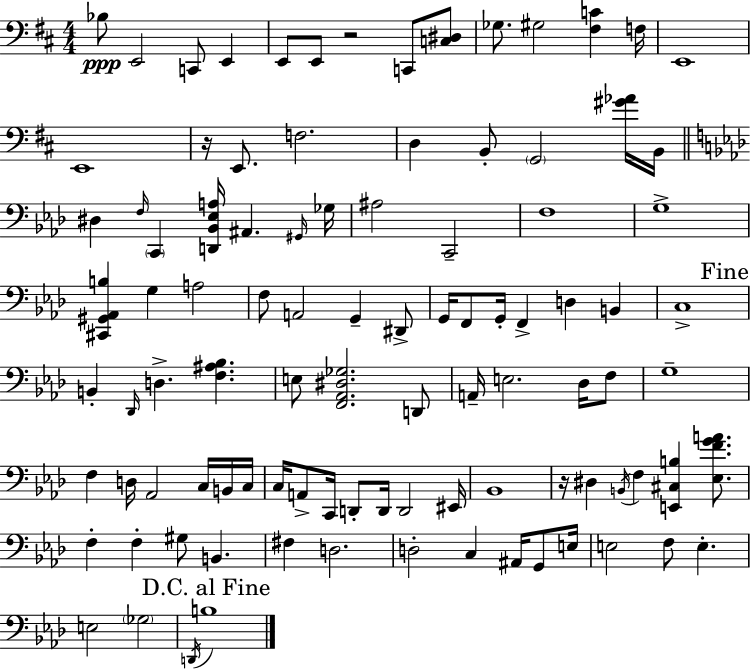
X:1
T:
M:4/4
L:1/8
K:D clef=bass
!ppp!_B, E,,4 =C,, E,,2 | E,, E,, z4 =C,, [=C,^D,] | _G,3/2 ^G,4 [F,=C]2 =F,/2 | E,,8 |
E,,8 | z/2 E,,3/2 =F,6 | D,2 .B,, G,,4 [^G_A]/2 B,,/2 ||
K:Ab clef=bass
^D,2 {F,/2} C,,2 [=D,,B,,E,=A,]/2 ^A,,3 {^G,,/2} _G,/2 | ^A,4 !tenuto!C,,4 | F,8 | !accent!G,8 |
[^C,,^G,,A,,=B,]2 =G,2 =A,4 | F, =A,,4 !tenuto!G,,2 !accent!^D,, | G,,/2 F,, .G,,/2 !accent!F,,2 =D,2 =B,,2 | !accent!C,8 "^Fine"|
.=B,,2 {D,,/2} !accent!=D,3 [F,^A,_B,]3 | =E, [F,,A,,^D,_G,]6 =D,, | !tenuto!=A,,/2 =E,6 D,/2 F, | !tenuto!G,8 |
F,2 =D,/2 A,,4 C,/2 =B,,/2 C,/2 | C,/2 !accent!=A,, C,,/2 .=D,, =D,,/2 =D,,4 ^E,,/2 | B,,8 | z/2 ^D,2 {/=B,,/2} F,2 [=E,,^C,=B,]2 [_E,FG=A]3/2 |
.F,2 .F,2 ^G, =B,,3 | ^F,2 =D,6 | .=D,4 C,2 ^A,,/2 G,, =E,/2 | =E,4 F, .=E,3 |
=E,4 _G,4 | {/=D,,/2} =B,8 "^D.C. al Fine"|]